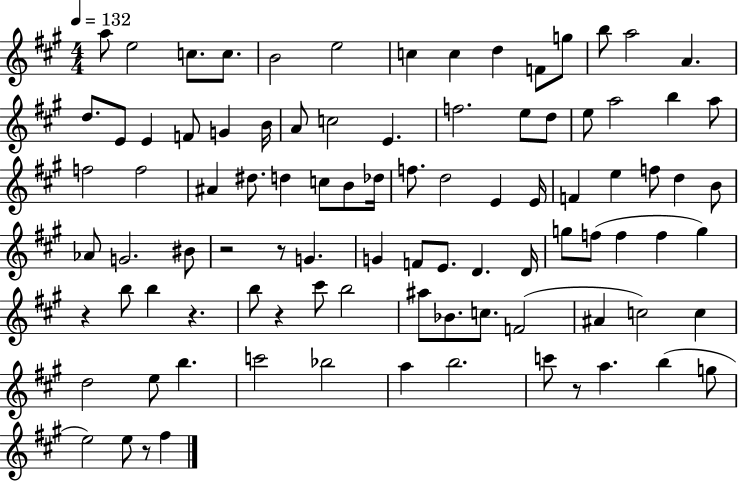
A5/e E5/h C5/e. C5/e. B4/h E5/h C5/q C5/q D5/q F4/e G5/e B5/e A5/h A4/q. D5/e. E4/e E4/q F4/e G4/q B4/s A4/e C5/h E4/q. F5/h. E5/e D5/e E5/e A5/h B5/q A5/e F5/h F5/h A#4/q D#5/e. D5/q C5/e B4/e Db5/s F5/e. D5/h E4/q E4/s F4/q E5/q F5/e D5/q B4/e Ab4/e G4/h. B#4/e R/h R/e G4/q. G4/q F4/e E4/e. D4/q. D4/s G5/e F5/e F5/q F5/q G5/q R/q B5/e B5/q R/q. B5/e R/q C#6/e B5/h A#5/e Bb4/e. C5/e. F4/h A#4/q C5/h C5/q D5/h E5/e B5/q. C6/h Bb5/h A5/q B5/h. C6/e R/e A5/q. B5/q G5/e E5/h E5/e R/e F#5/q